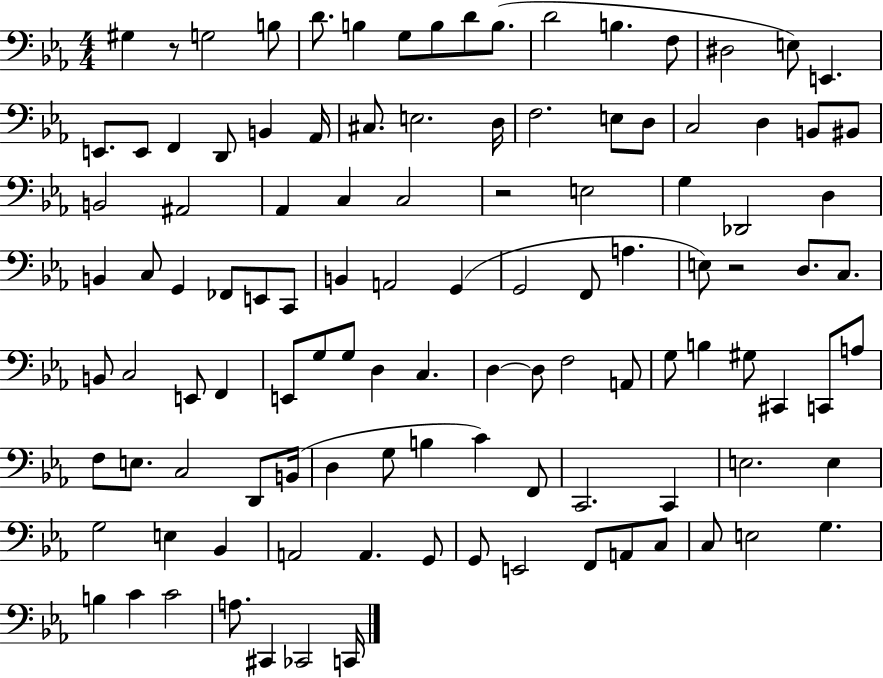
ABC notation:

X:1
T:
M:4/4
L:1/8
K:Eb clef=bass
^G,2 z =G,4 =B, | D3/2 =B,2 G, =B, D (=B,3/2 | D4 =B,3 F, | ^D,4 =E,) =E,,3 |
=E,,3/2 =E,, F,,2 D,, =B,,2 A,,/2 | ^C,3/2 =E,6 D,/2 | F,6 =E, D, | C,4 D,2 =B,, ^B,, |
=B,,4 ^A,,4 | A,,2 C,2 C,4 | z4 =E,4 | G,2 _D,,4 =D,2 |
=B,,2 C, G,,2 _F,, =E,, C,, | =B,,2 =A,,4 (G,,2 | G,,4 F,, =A,3 | =E,) z4 D,3/2 C,3/2 |
=B,, C,4 =E,, F,,2 | =E,, G, G, D,2 C,3 | D,2- D, F,4 =A,, | G, =B,2 ^G, ^C,,2 =C,, =A, |
F, =E,3/2 C,4 D,, (=B,,/2 | D,2 G, =B,2 C2) F,, | C,,6 C,,2 | =E,6 =E,2 |
G,4 =E,2 B,,2 | =A,,4 =A,,3 G,, | G,, =E,,4 F,, =A,, C, | C, =E,4 G,3 |
=B,2 C2 C4 | =A,3/2 ^C,,2 _C,,4 =C,,/2 |]